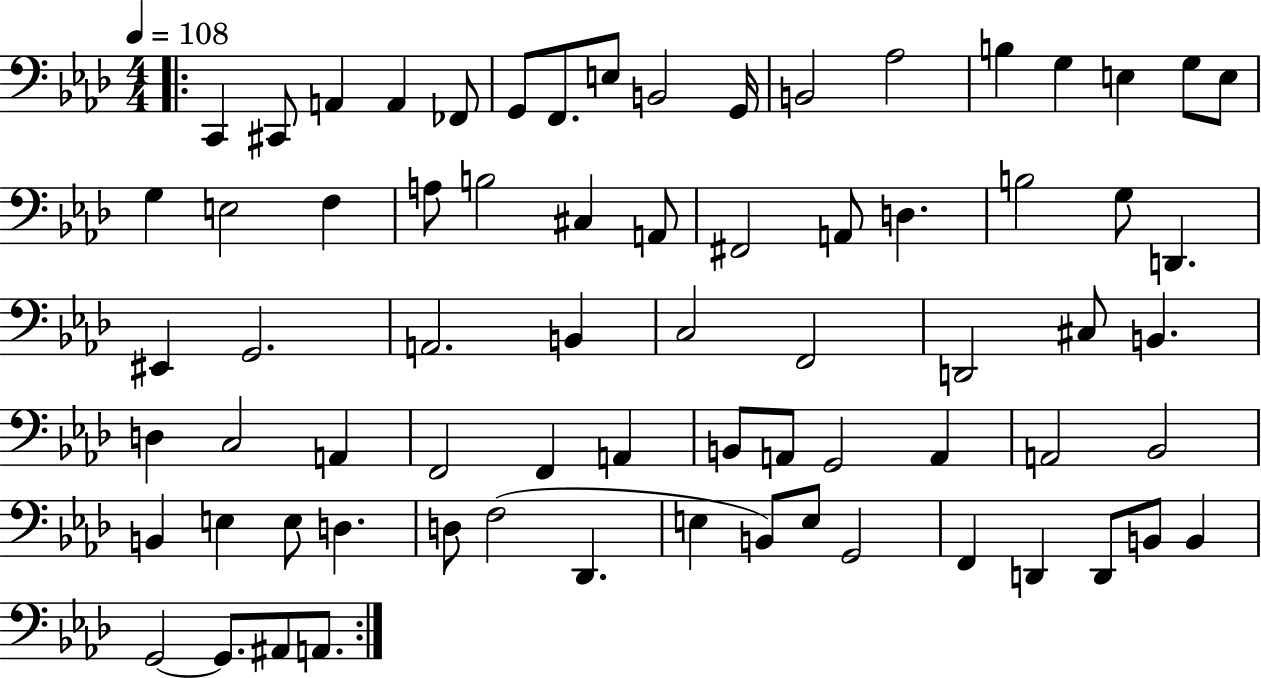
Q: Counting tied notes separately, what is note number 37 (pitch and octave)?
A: D2